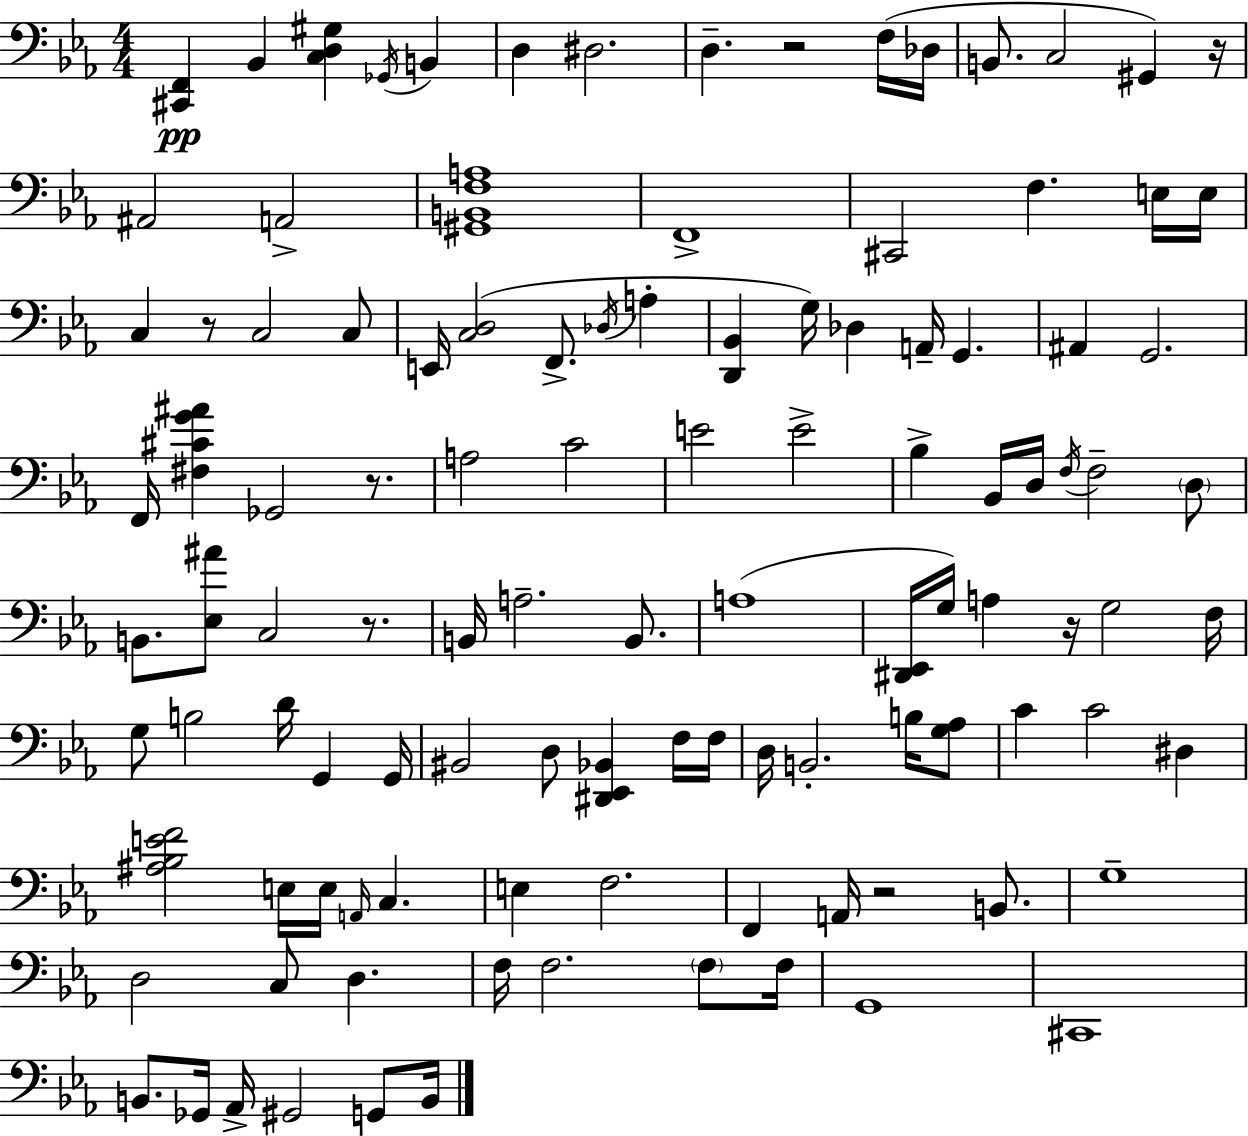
[C#2,F2]/q Bb2/q [C3,D3,G#3]/q {Gb2/s} B2/q D3/q D#3/h. D3/q. R/h F3/s Db3/s B2/e. C3/h G#2/q R/s A#2/h A2/h [G#2,B2,F3,A3]/w F2/w C#2/h F3/q. E3/s E3/s C3/q R/e C3/h C3/e E2/s [C3,D3]/h F2/e. {Db3/s} A3/q [D2,Bb2]/q G3/s Db3/q A2/s G2/q. A#2/q G2/h. F2/s [F#3,C#4,G4,A#4]/q Gb2/h R/e. A3/h C4/h E4/h E4/h Bb3/q Bb2/s D3/s {F3/s} F3/h D3/e B2/e. [Eb3,A#4]/e C3/h R/e. B2/s A3/h. B2/e. A3/w [D#2,Eb2]/s G3/s A3/q R/s G3/h F3/s G3/e B3/h D4/s G2/q G2/s B#2/h D3/e [D#2,Eb2,Bb2]/q F3/s F3/s D3/s B2/h. B3/s [G3,Ab3]/e C4/q C4/h D#3/q [A#3,Bb3,E4,F4]/h E3/s E3/s {A2/s} C3/q. E3/q F3/h. F2/q A2/s R/h B2/e. G3/w D3/h C3/e D3/q. F3/s F3/h. F3/e F3/s G2/w C#2/w B2/e. Gb2/s Ab2/s G#2/h G2/e B2/s